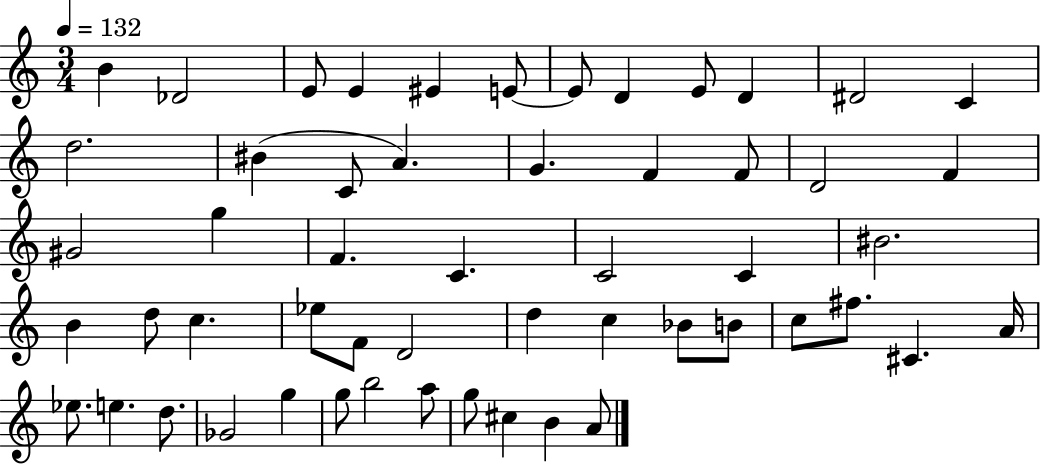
B4/q Db4/h E4/e E4/q E#4/q E4/e E4/e D4/q E4/e D4/q D#4/h C4/q D5/h. B#4/q C4/e A4/q. G4/q. F4/q F4/e D4/h F4/q G#4/h G5/q F4/q. C4/q. C4/h C4/q B#4/h. B4/q D5/e C5/q. Eb5/e F4/e D4/h D5/q C5/q Bb4/e B4/e C5/e F#5/e. C#4/q. A4/s Eb5/e. E5/q. D5/e. Gb4/h G5/q G5/e B5/h A5/e G5/e C#5/q B4/q A4/e